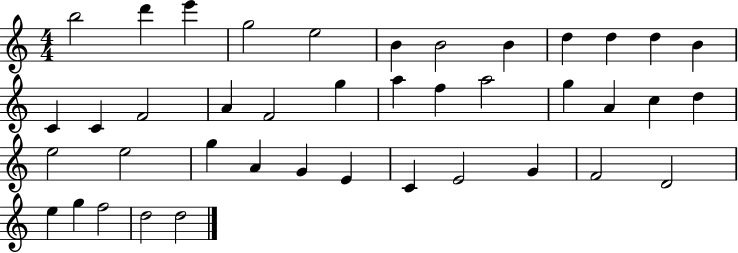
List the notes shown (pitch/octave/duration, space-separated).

B5/h D6/q E6/q G5/h E5/h B4/q B4/h B4/q D5/q D5/q D5/q B4/q C4/q C4/q F4/h A4/q F4/h G5/q A5/q F5/q A5/h G5/q A4/q C5/q D5/q E5/h E5/h G5/q A4/q G4/q E4/q C4/q E4/h G4/q F4/h D4/h E5/q G5/q F5/h D5/h D5/h